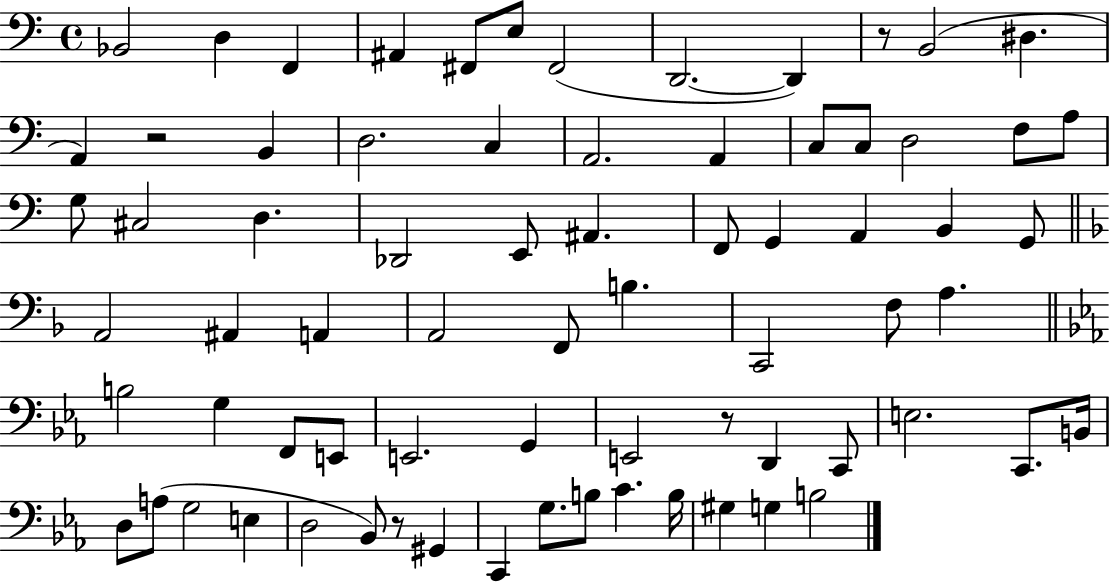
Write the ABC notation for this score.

X:1
T:
M:C
L:1/8
K:C clef=bass
_B,,4 D,2 F,,2 | ^A,,2 ^F,, E, (^F,,4 | D,,6- D,,2) | z (B,,4 ^D,3 |
A,,2) z4 B,,2 | D,6 C,2 | A,,6 A,,2 | C, C, D,4 F, A, |
G, ^C,4 D,3 | _D,,4 E,, ^A,,3 | F,, G,,2 A,,2 B,,2 G,, ||
K:Dm clef=bass
A,,4 ^A,,2 =A,,2 | A,,4 F,, =B,3 | C,,4 F, A,3 ||
K:Eb clef=bass
=B,4 G,2 F,, =E,, | =E,,6 G,,2 | =E,,4 z D,,2 C,, | =E,6 C,,3/2 =B,,/2 |
D, (=A, G,4 =E,2 | D,4 B,,) z ^G,,2 | C,,2 G,3/2 =B, C3 =B,/2 | ^G,2 =G,2 =B,4 |]